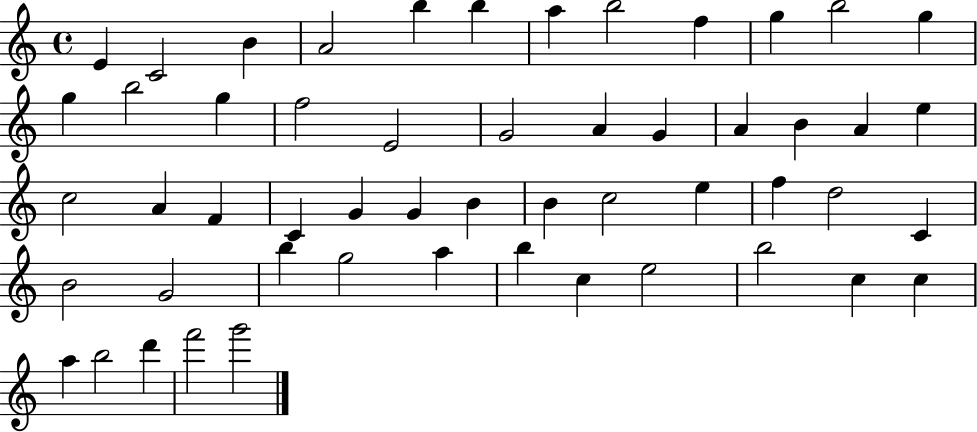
X:1
T:
M:C
L:1/8
K:C
E2 C4 B2 | A4 b2 b2 | a2 b4 f2 | g2 b4 g2 |
g2 b4 g2 | f4 E4 | G4 A2 G2 | A2 B2 A2 e2 |
c4 A2 F2 | C2 G2 G2 B2 | B2 c4 e2 | f2 d4 C2 |
B4 G4 | b2 g4 a2 | b2 c2 e4 | b4 c2 c2 |
a2 b4 d'2 | f'4 g'4 |]